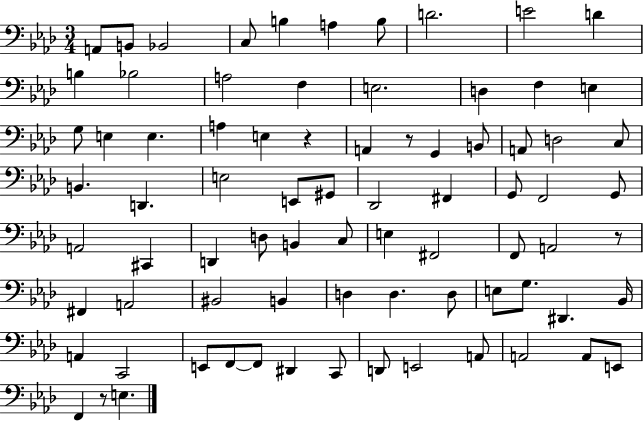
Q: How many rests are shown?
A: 4